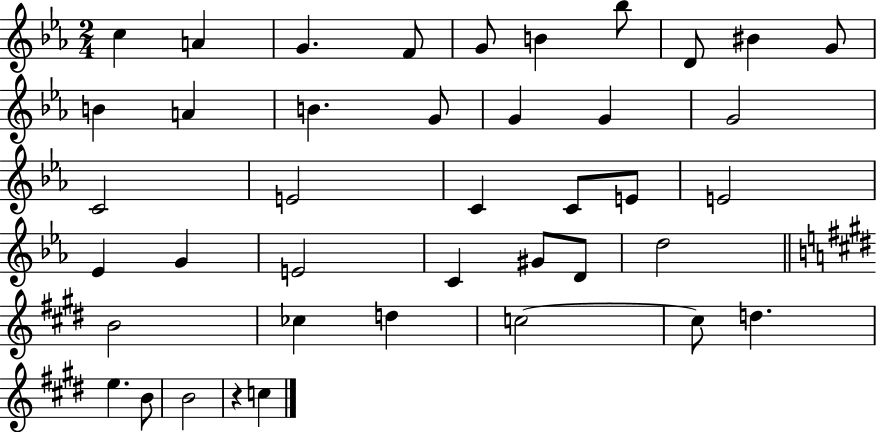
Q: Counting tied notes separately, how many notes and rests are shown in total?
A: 41